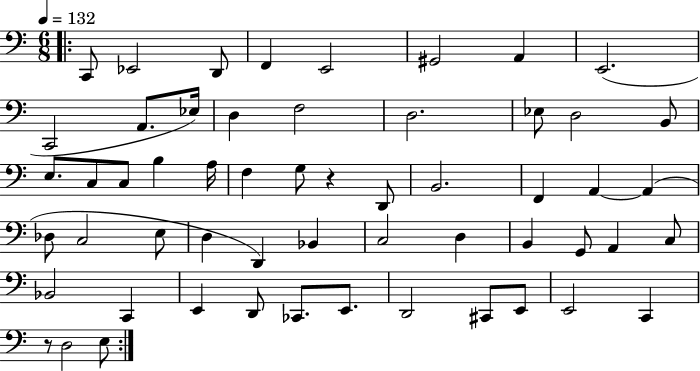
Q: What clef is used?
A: bass